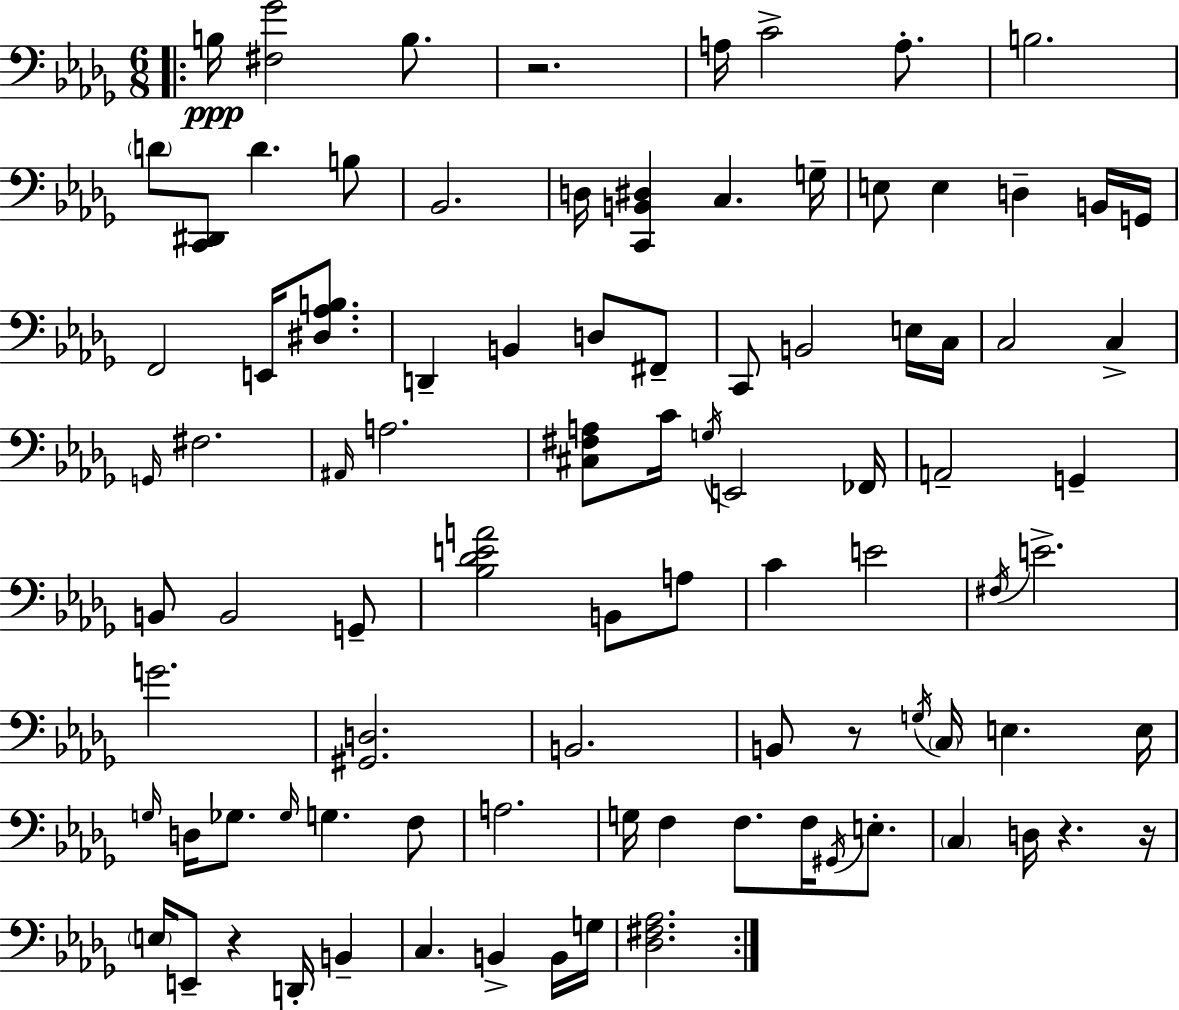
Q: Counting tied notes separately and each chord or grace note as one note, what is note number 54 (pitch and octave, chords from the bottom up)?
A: F#3